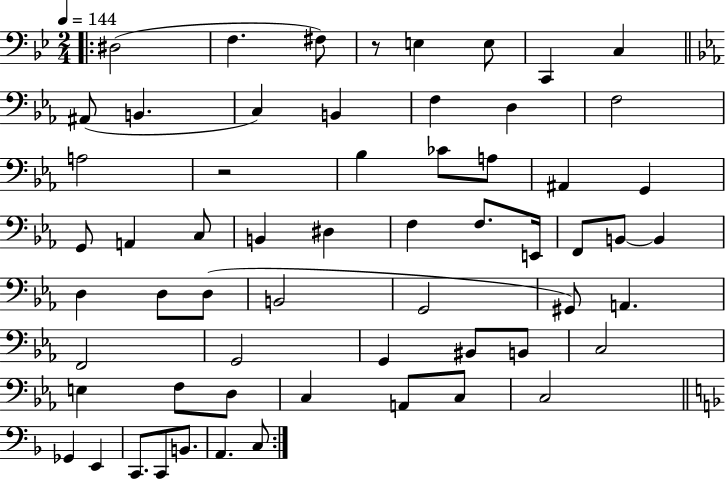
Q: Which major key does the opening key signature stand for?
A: Bb major